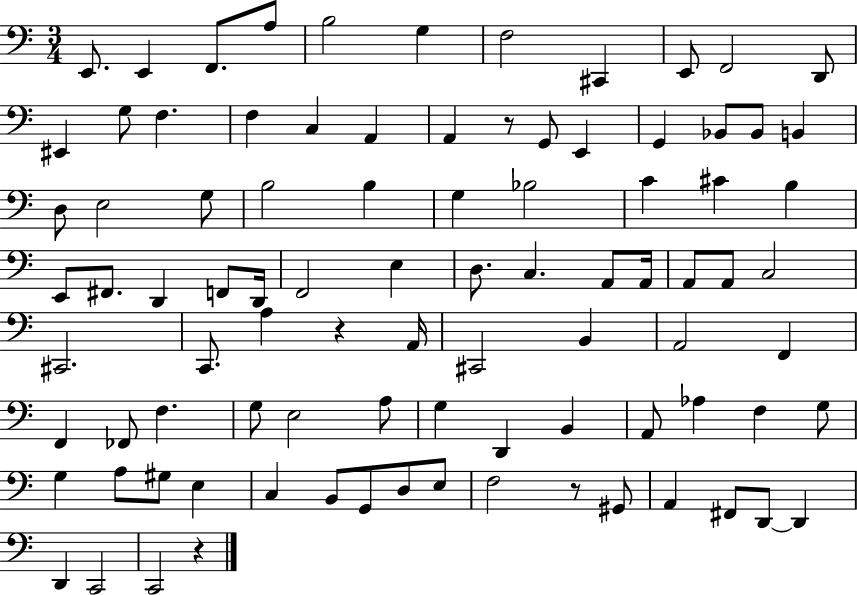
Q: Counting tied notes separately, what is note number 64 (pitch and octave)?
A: D2